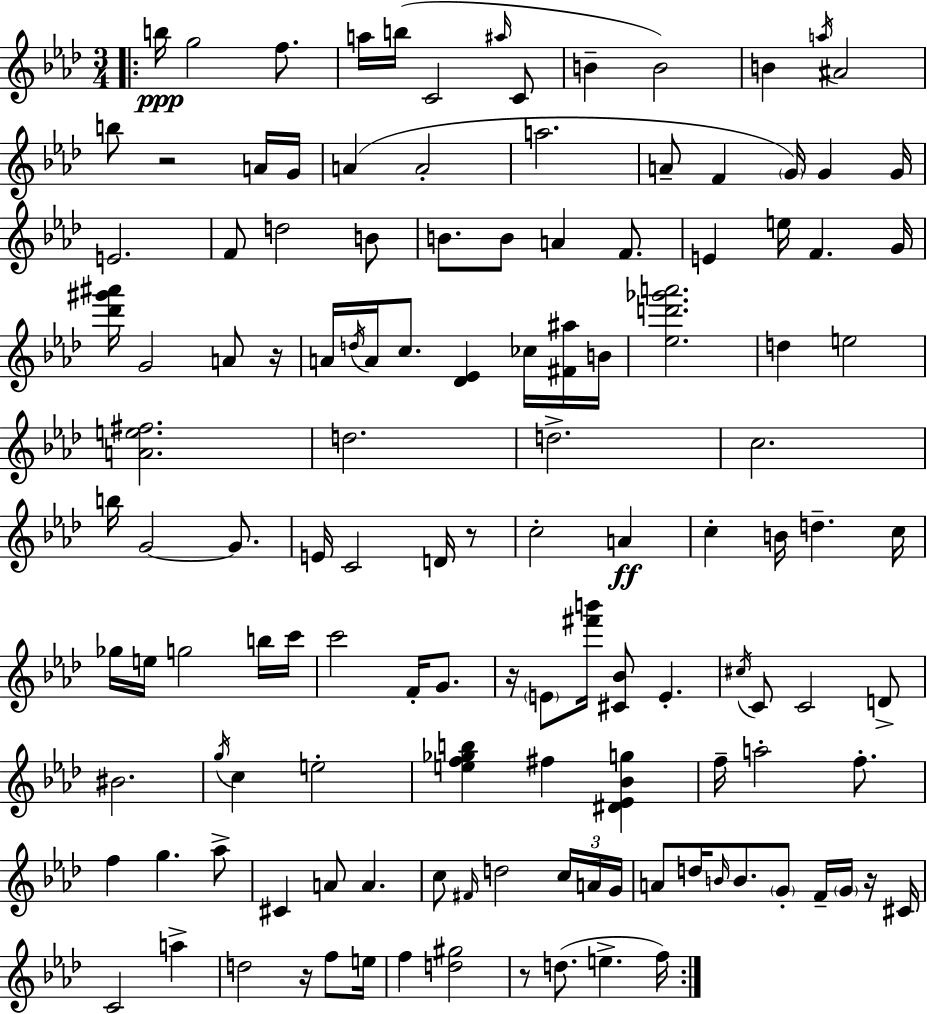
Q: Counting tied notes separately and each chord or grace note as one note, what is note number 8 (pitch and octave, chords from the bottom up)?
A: C4